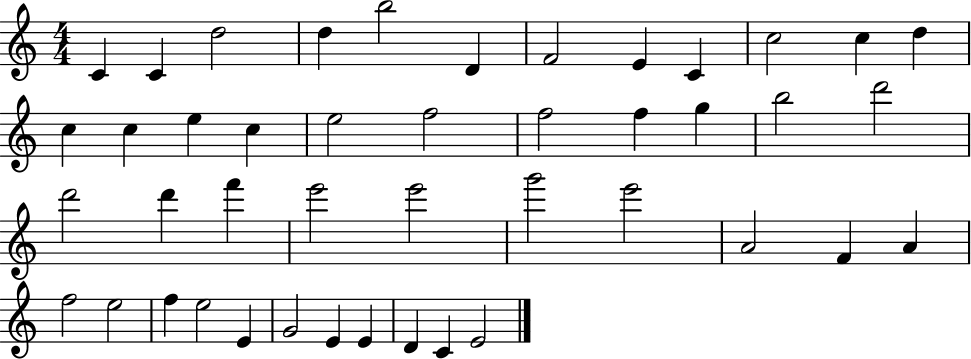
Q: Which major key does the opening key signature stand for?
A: C major